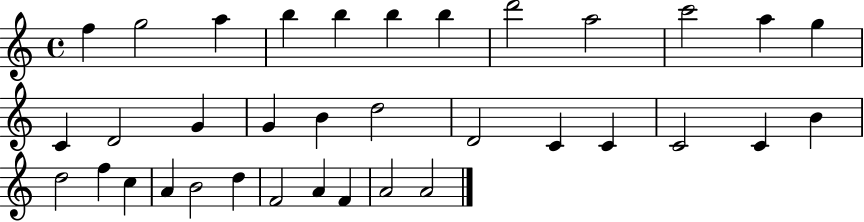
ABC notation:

X:1
T:
M:C
L:1/8
K:C
f2 g4 a2 | b2 b2 b2 b2 | d'4 a4 | c'4 a2 g2 |
C2 D4 G2 | G2 B2 d4 | D4 C2 C2 | C4 C2 B2 |
d4 f2 c2 | A2 B4 d2 | F4 A2 F2 | A4 A4 |]